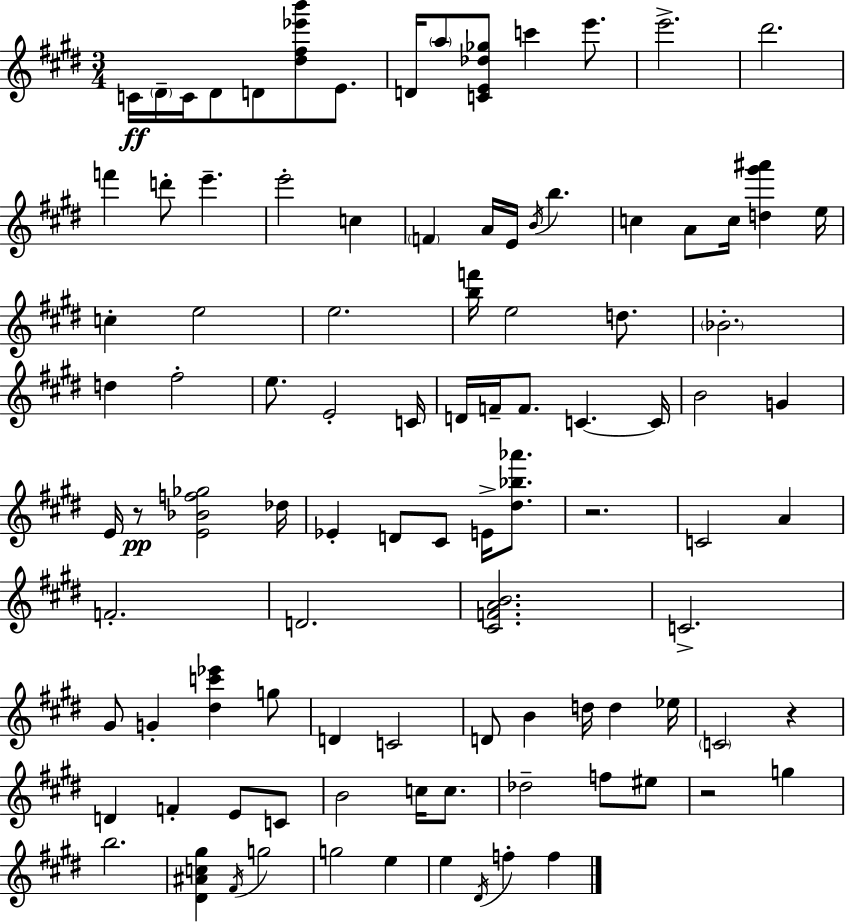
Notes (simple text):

C4/s D#4/s C4/s D#4/e D4/e [D#5,F#5,Eb6,B6]/e E4/e. D4/s A5/e [C4,E4,Db5,Gb5]/e C6/q E6/e. E6/h. D#6/h. F6/q D6/e E6/q. E6/h C5/q F4/q A4/s E4/s {B4/s} B5/q. C5/q A4/e C5/s [D5,G#6,A#6]/q E5/s C5/q E5/h E5/h. [B5,F6]/s E5/h D5/e. Bb4/h. D5/q F#5/h E5/e. E4/h C4/s D4/s F4/s F4/e. C4/q. C4/s B4/h G4/q E4/s R/e [E4,Bb4,F5,Gb5]/h Db5/s Eb4/q D4/e C#4/e E4/s [D#5,Bb5,Ab6]/e. R/h. C4/h A4/q F4/h. D4/h. [C#4,F4,A4,B4]/h. C4/h. G#4/e G4/q [D#5,C6,Eb6]/q G5/e D4/q C4/h D4/e B4/q D5/s D5/q Eb5/s C4/h R/q D4/q F4/q E4/e C4/e B4/h C5/s C5/e. Db5/h F5/e E#5/e R/h G5/q B5/h. [D#4,A#4,C5,G#5]/q {F#4/s} G5/h G5/h E5/q E5/q {D#4/s} F5/q F5/q